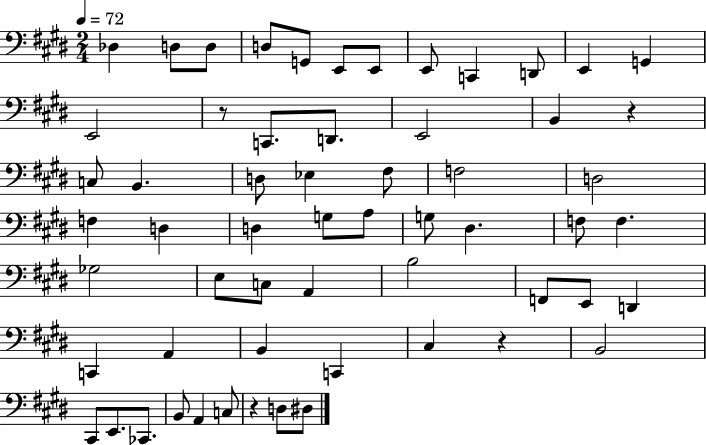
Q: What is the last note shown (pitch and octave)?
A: D#3